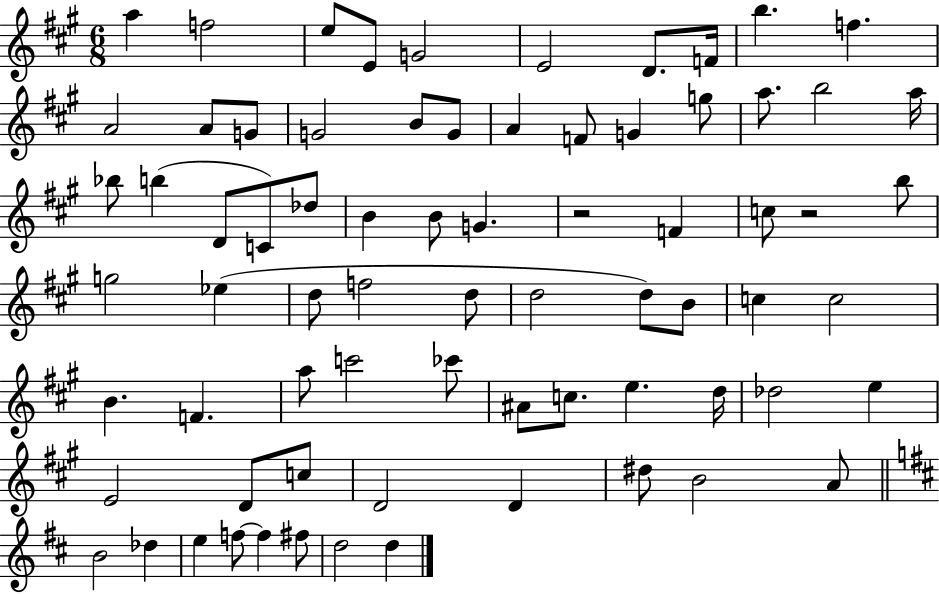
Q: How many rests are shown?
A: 2